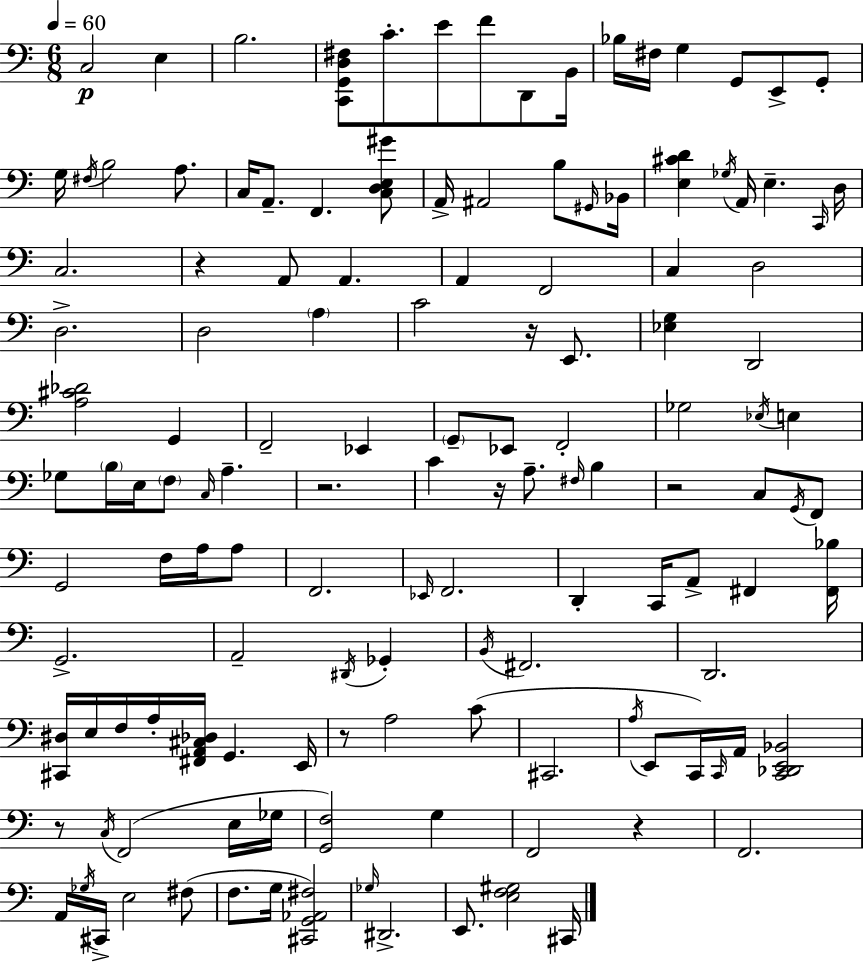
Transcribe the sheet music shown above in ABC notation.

X:1
T:
M:6/8
L:1/8
Q:1/4=60
K:C clef=bass
!p!C,4 E,2 | B,6 | [C,,G,,D,^F,] .C3/2 E =F D,, B,,/2 | _B,/2 ^F,/2 G,2 G,, !accent!E,, .G,, |
G,/2 {/^F,/2} B,4 A,3/2 | C,/2 !tenuto!A,,3/2 F,,3 [C,D,E,^G] | !accent!A,,/2 ^A,,4 B, {^G,,/2} _B,,/2 | [E,^CD]2 {/_G,/2} A,,/2 !tenuto!E,3 {=C,,/2} D,/2 |
C,6 | z2 A,, A,,3 | A,,2 F,,4 | C,2 D,4 |
!accent!D,6 | D,4 A,2 | C4 z/2 E,,3/2 | [_E,G,]2 D,,4 |
[A,^C_D]4 G,,2 | !tenuto!F,,4 _E,,2 | !tenuto!G,, _E,, .F,,4 | _G,4 {/_E,/2} =E,2 |
_G, B,/2 E,/2 F, {C,/2} !tenuto!A,3 | z6 | C2 z/2 !tenuto!A,3/2 {^F,/2} B,2 | z4 C, {/G,,/2} F,, |
G,,4 F,/2 A,/2 A, | F,,6 | {_E,,/2} F,,6 | .D,,2 C,,/2 !accent!A,, ^F,,2 [^F,,_B,]/2 |
!accent!G,,6 | !tenuto!A,,4 {/^D,,/2} ._G,,2 | {/B,,/2} ^F,,6 | D,,6 |
[^C,,^D,]/2 E,/2 F,/2 .A,/2 [^F,,A,,^C,_D,]/2 G,,3 E,,/2 | z A,4 (C | ^C,,6 | {/A,/2} E,, C,,/2) {C,,/2} A,,/2 [C,,_D,,E,,_B,,]4 |
z {/C,/2} (F,,4 E,/2 _G,/2 | [G,,F,]4) G,2 | F,,4 z2 | F,,6 |
A,,/2 {/_G,/2} !accent!^C,,/2 E,4 (^F, | F,3/2 G,/2 [^C,,G,,_A,,^F,]4) | {_G,/2} !accent!^D,,6 | E,,3/2 [E,F,^G,]4 ^C,,/2 |]